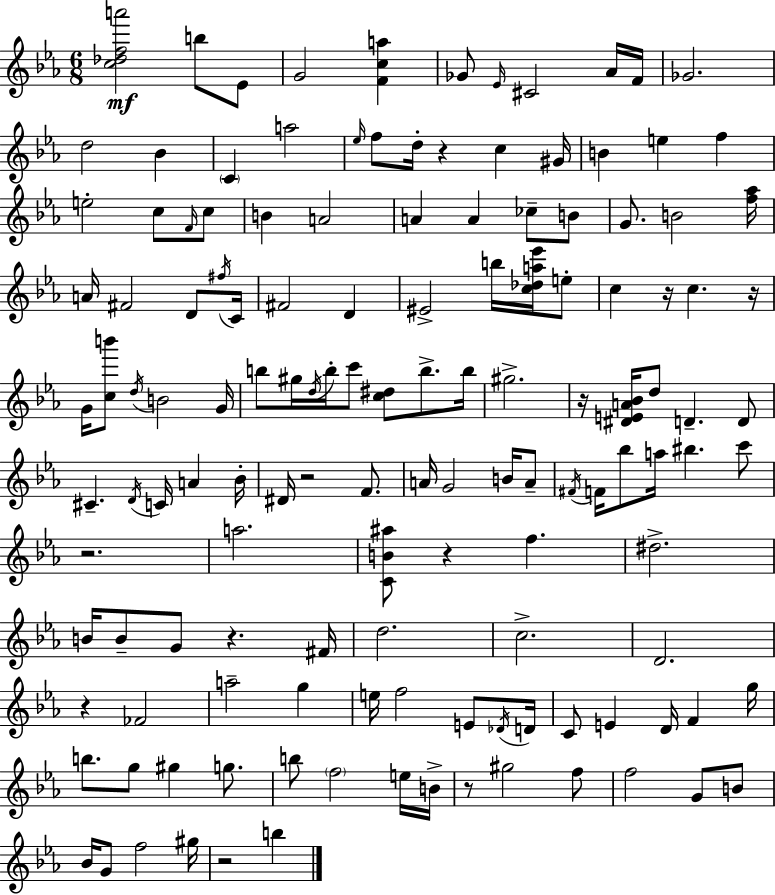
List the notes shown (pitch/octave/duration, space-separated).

[C5,Db5,F5,A6]/h B5/e Eb4/e G4/h [F4,C5,A5]/q Gb4/e {Eb4/s} C#4/h Ab4/s F4/s Gb4/h. D5/h Bb4/q C4/q A5/h {Eb5/s} F5/e D5/s R/q C5/q G#4/s B4/q E5/q F5/q E5/h C5/e {F4/s} C5/e B4/q A4/h A4/q A4/q Cb5/e B4/e G4/e. B4/h [F5,Ab5]/s A4/s F#4/h D4/e {F#5/s} C4/s F#4/h D4/q E#4/h B5/s [C5,Db5,A5,Eb6]/s E5/e C5/q R/s C5/q. R/s G4/s [C5,B6]/e {D5/s} B4/h G4/s B5/e G#5/s {D5/s} B5/s C6/e [C5,D#5]/e B5/e. B5/s G#5/h. R/s [D#4,E4,A4,Bb4]/s D5/e D4/q. D4/e C#4/q. {D4/s} C4/s A4/q Bb4/s D#4/s R/h F4/e. A4/s G4/h B4/s A4/e {F#4/s} F4/s Bb5/e A5/s B#5/q. C6/e R/h. A5/h. [C4,B4,A#5]/e R/q F5/q. D#5/h. B4/s B4/e G4/e R/q. F#4/s D5/h. C5/h. D4/h. R/q Fb4/h A5/h G5/q E5/s F5/h E4/e {Db4/s} D4/s C4/e E4/q D4/s F4/q G5/s B5/e. G5/e G#5/q G5/e. B5/e F5/h E5/s B4/s R/e G#5/h F5/e F5/h G4/e B4/e Bb4/s G4/e F5/h G#5/s R/h B5/q